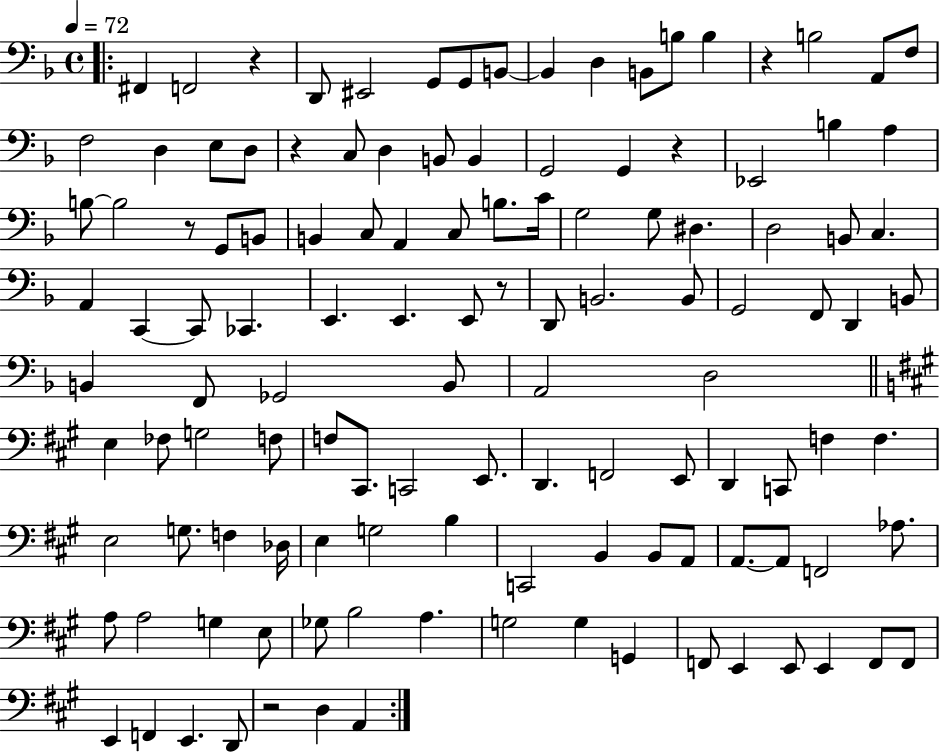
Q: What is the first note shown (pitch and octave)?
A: F#2